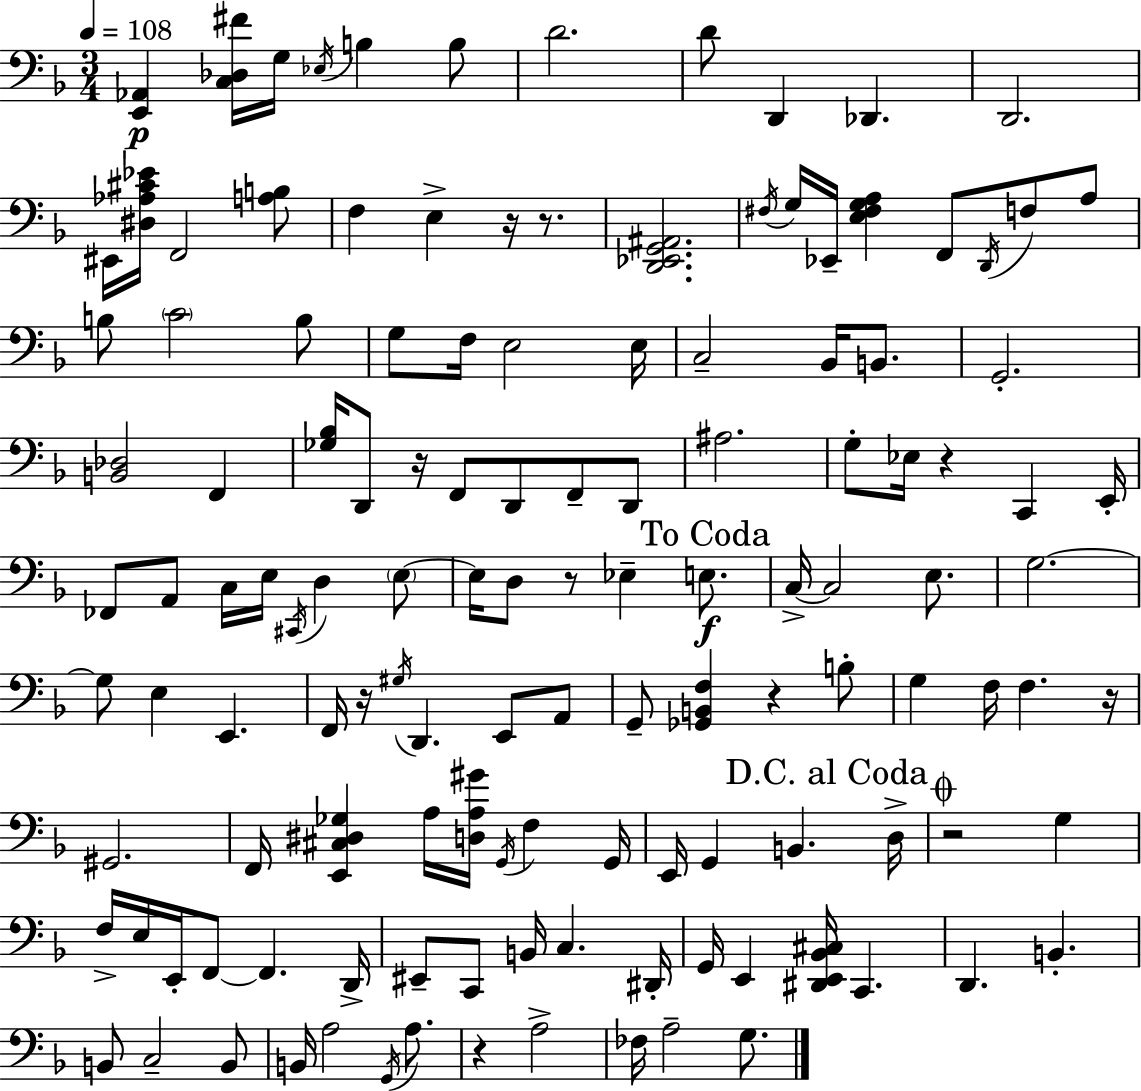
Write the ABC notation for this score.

X:1
T:
M:3/4
L:1/8
Q:1/4=108
K:F clef=bass
!p![E,,_A,,]2 [C,_D,^F]/2 G,/2 {/_E,/2} =B,2 =B, | D6 | D D,,2 _D,,3 | D,,6 |
^E,,/2 [^D,_A,^C_E]/2 F,,4 [=A,=B,] | F,2 !accent!E,2 z/2 z3/2 | [D,,_E,,G,,^A,,]6 | {/^F,/2} G,/2 !tenuto!_E,,/2 [=E,^F,G,A,]2 =F,, {/D,,/2} =F, A, |
=B, C4 =B, | G, F,/2 E,4 E,/2 | !tenuto!C,4 B,,/2 =B,,3/2 | .G,,6 |
[=B,,_D,]4 F,,2 | [_G,B,]/2 D,, z/2 F,, D,, !tenuto!F,, D,, | ^A,6 | .G, _E,/2 z2 C,,2 .=E,,/2 |
_F,, A,, C,/2 E,/2 {/^C,,/2} D,2 E,- | E,/2 D, z !tenuto!_E,2 !f!=E,3/2 "^To Coda"| !accent!C,/2- C,4 E,3/2 | G,6- |
G, E,2 E,,3 | F,,/2 z/2 {/^G,/2} D,,3 E,, A,, | !tenuto!G,, [_G,,=B,,F,]2 z2 .=B, | G,2 F,/2 F,3 z/2 |
^G,,6 | F,,/2 [E,,^C,^D,_G,]2 A,/2 [=D,A,^G]/2 {/=G,,/2} F,2 =G,,/2 | E,,/2 G,,2 =B,,3 !accent!D,/2 "^D.C. al Coda"| !coda!z4 G,2 |
!accent!F,/2 E,/2 .E,,/2 F,,- F,,3 !accent!D,,/2 | !tenuto!^E,, C,, =B,,/2 C,3 .^D,,/2 | G,,/2 E,,2 [^D,,E,,B,,^C,]/2 =C,,3 | D,,3 .=B,,3 |
=B,, !tenuto!C,4 =B,, | =B,,/2 A,4 {/G,,/2} A,3/2 | z2 !accent!A,4 | _F,/2 !tenuto!A,4 G,3/2 |]